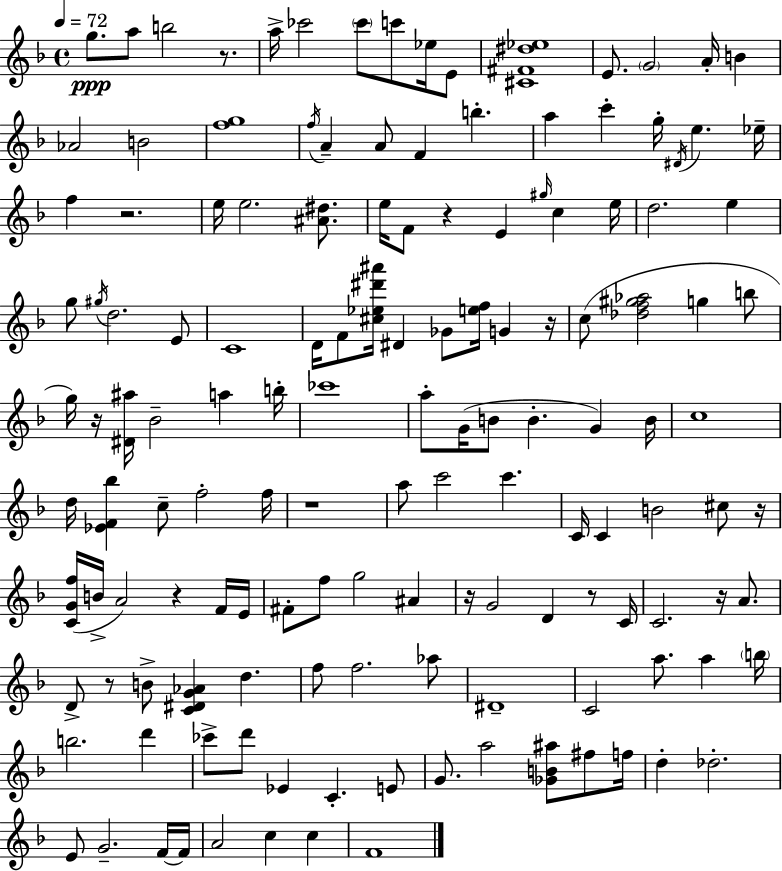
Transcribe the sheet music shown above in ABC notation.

X:1
T:
M:C
L:1/8
Q:1/4=72
K:Dm
!ppp!g3/2 a =b4 z3/2 | !accent!a/2 _c'4 _c' =c' _e/2 =E | [^C^F^d_e]8 | E3/2 G4 .A/2 =B2 |
_A4 =B4 | [fg]8 | {/f/2} !tenuto!A2 A F2 .=b3 | a2 .c'2 .g/2 {/^D/2} e3 !tenuto!_e/2 |
f2 z6 | e/2 e6 [^A^d]3/2 | e/2 F z2 E2 {^g/2} c2 e/2 | d6 e2 |
g {/^g/2} d6 E | C8 | D/2 F [^c_e^d'^a']/2 ^D2 _G [=ef]/2 =G2 z/2 | (c [_df^g_a]4 =g2 =b |
g/2) z/2 [^D^a]/2 !tenuto!B4 =a2 .=b/2 | _c'8 | .a (G/2 =B .=B3 G2) =B/2 | c8 |
d/2 [_EFb]2 !tenuto!c .f4 f/2 | z8 | a c'4 c'3 | C/2 C2 =B4 ^c z/2 |
([CGf]/2 !accent!=B/2 A4) z2 F/2 E/2 | .^F =f g4 ^A2 | z/2 G4 D2 z C/2 | C6 z/2 A3/2 |
!accent!D z !accent!=B [C^DG_A]2 =d3 | f f6 _a | !tenuto!^D8 | C4 a3/2 a2 =b/2 |
=b6 d'2 | !accent!_c' d' _E2 .=C3 =E | G3/2 a4 [_G=B^a] ^f =f/2 | .d2 ._d6 |
E !tenuto!G6 F/2- F/2 | A4 c2 c2 | F8 |]